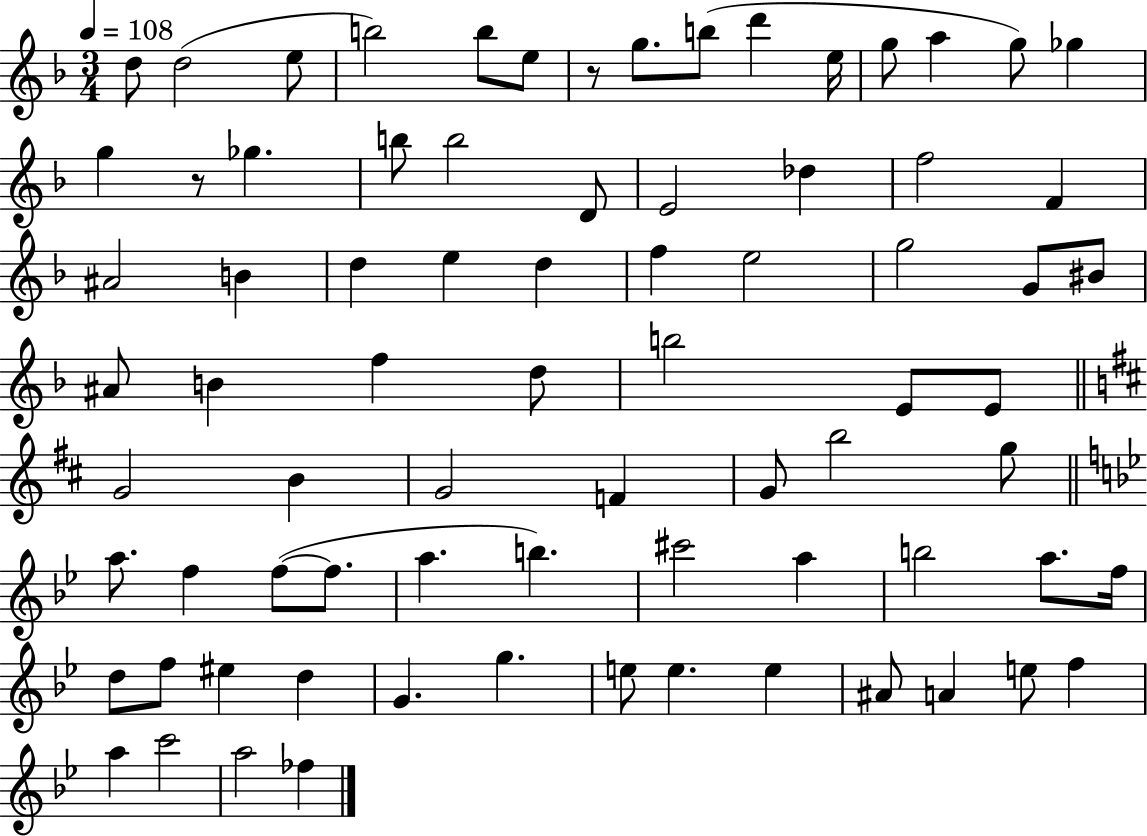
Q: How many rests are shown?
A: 2